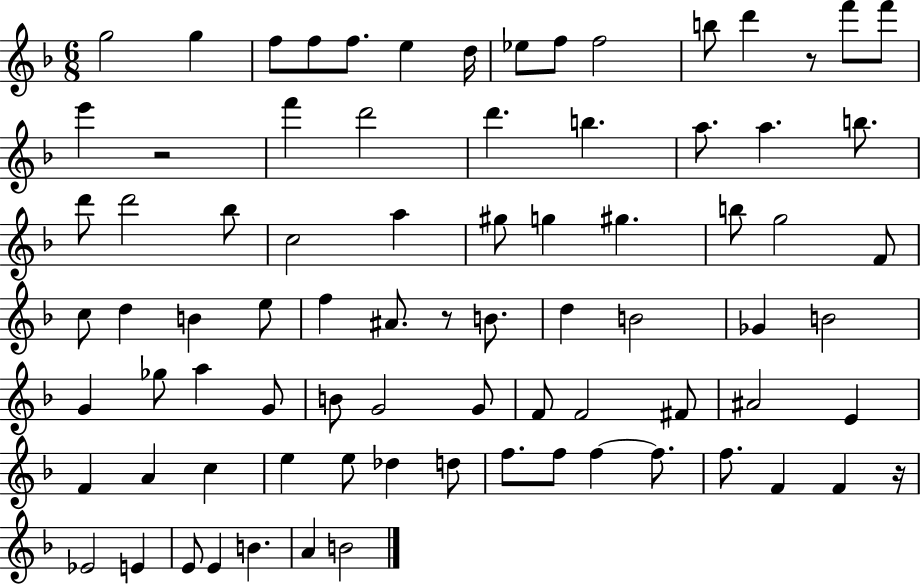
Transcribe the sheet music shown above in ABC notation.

X:1
T:
M:6/8
L:1/8
K:F
g4 g2 | f f f3/2 e2 d/2 | _e f f4 | =b d'2 z f' f' |
e'2 z4 | f'2 d'4 | d'3 =b3 | a3/2 a3 =b3/2 |
d' d'4 b | c4 a2 | ^g =g2 ^g3 | =b g4 F |
c d2 =B2 e | f2 ^A3/2 z =B3/2 | d2 =B4 | _G2 =B4 |
G2 _g a2 =G | =B G4 G | F F4 ^F | ^A4 E2 |
F2 A2 c2 | e2 e _d2 =d | f3/2 f f2- f3/2 | f3/2 F2 F2 z/2 |
_E4 =E2 | E E2 =B3 | A2 =B4 |]